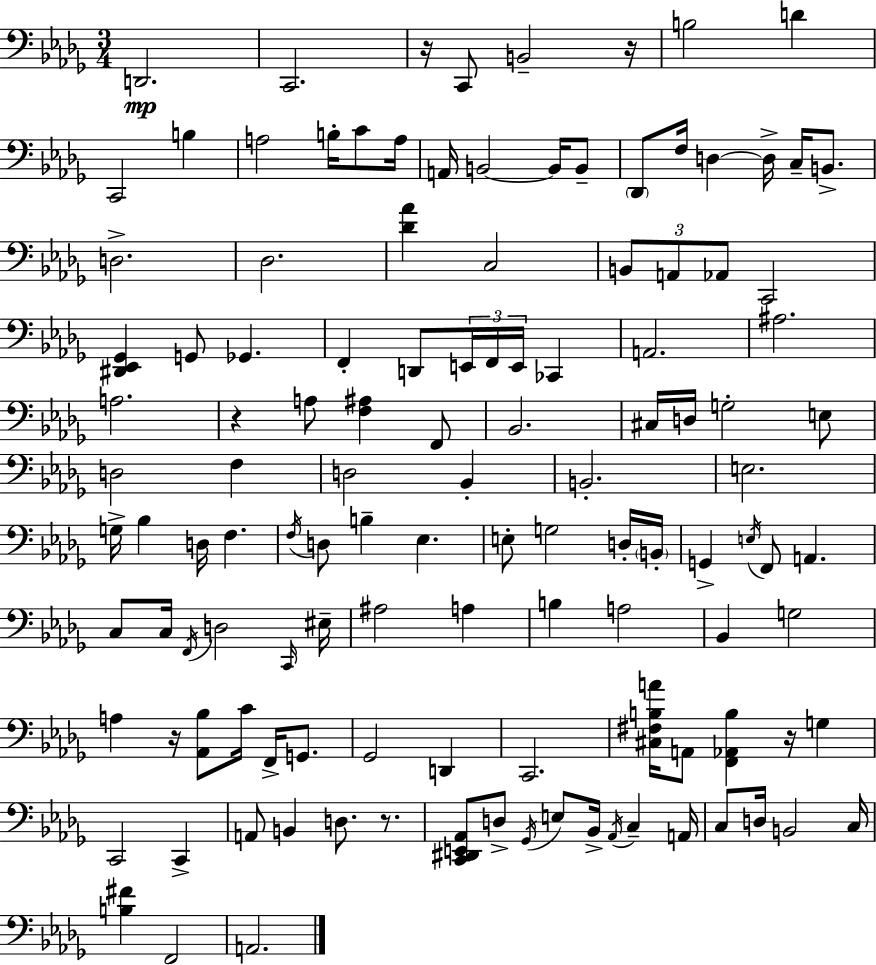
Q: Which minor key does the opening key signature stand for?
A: Bb minor